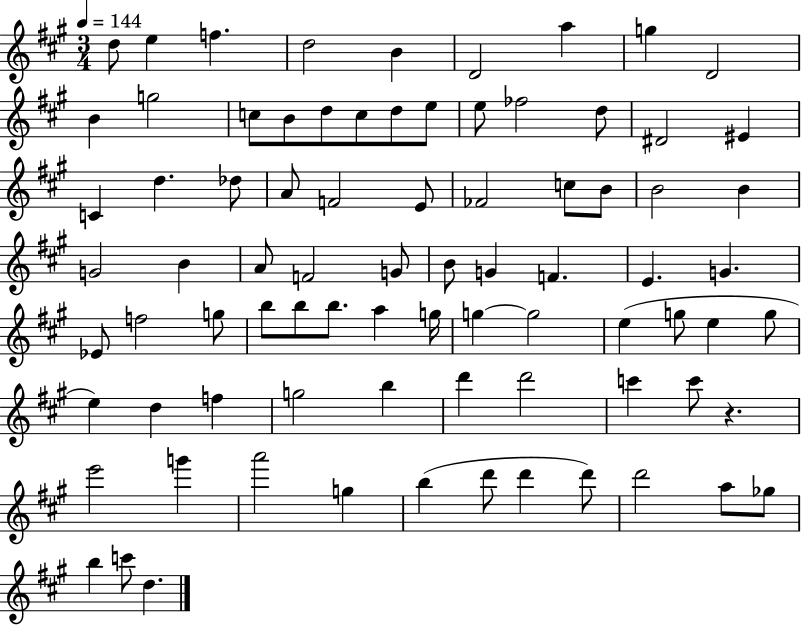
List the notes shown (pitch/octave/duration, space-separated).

D5/e E5/q F5/q. D5/h B4/q D4/h A5/q G5/q D4/h B4/q G5/h C5/e B4/e D5/e C5/e D5/e E5/e E5/e Fb5/h D5/e D#4/h E#4/q C4/q D5/q. Db5/e A4/e F4/h E4/e Fb4/h C5/e B4/e B4/h B4/q G4/h B4/q A4/e F4/h G4/e B4/e G4/q F4/q. E4/q. G4/q. Eb4/e F5/h G5/e B5/e B5/e B5/e. A5/q G5/s G5/q G5/h E5/q G5/e E5/q G5/e E5/q D5/q F5/q G5/h B5/q D6/q D6/h C6/q C6/e R/q. E6/h G6/q A6/h G5/q B5/q D6/e D6/q D6/e D6/h A5/e Gb5/e B5/q C6/e D5/q.